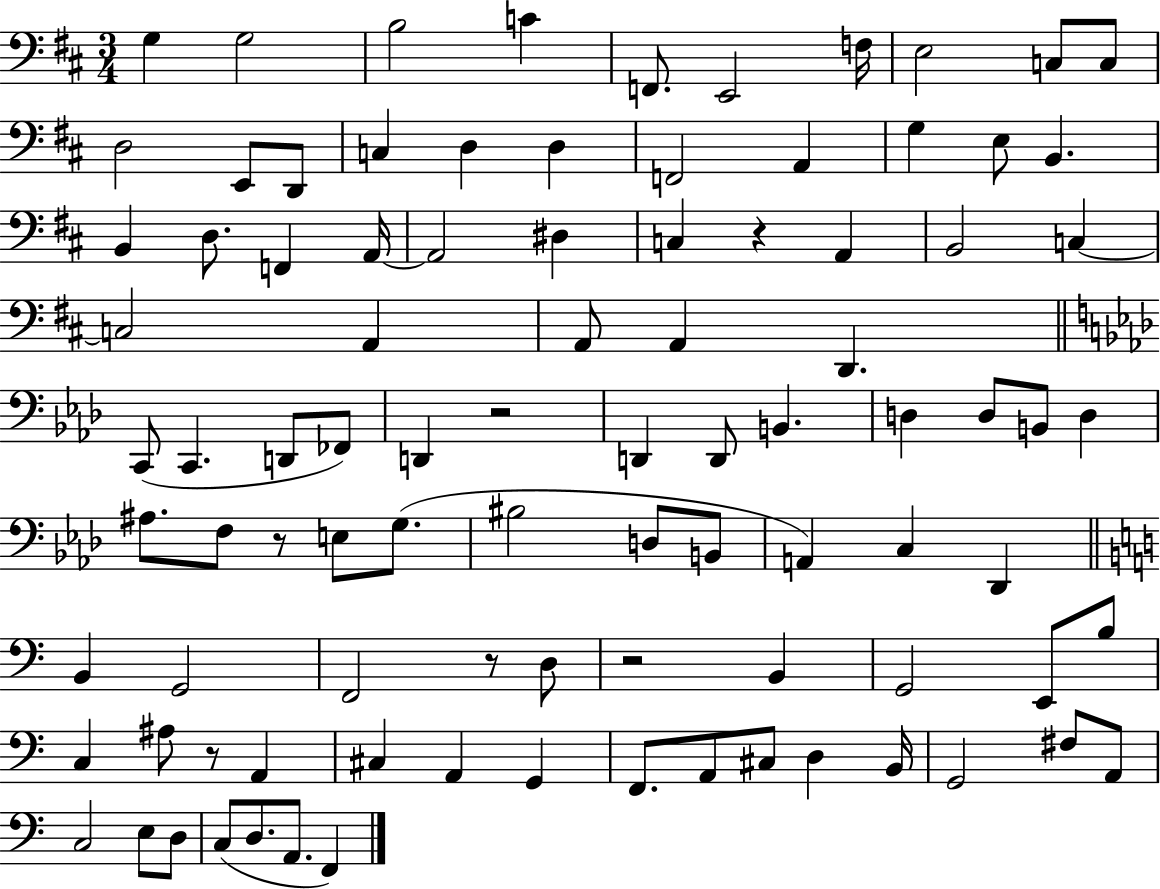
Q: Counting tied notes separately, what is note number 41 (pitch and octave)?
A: D2